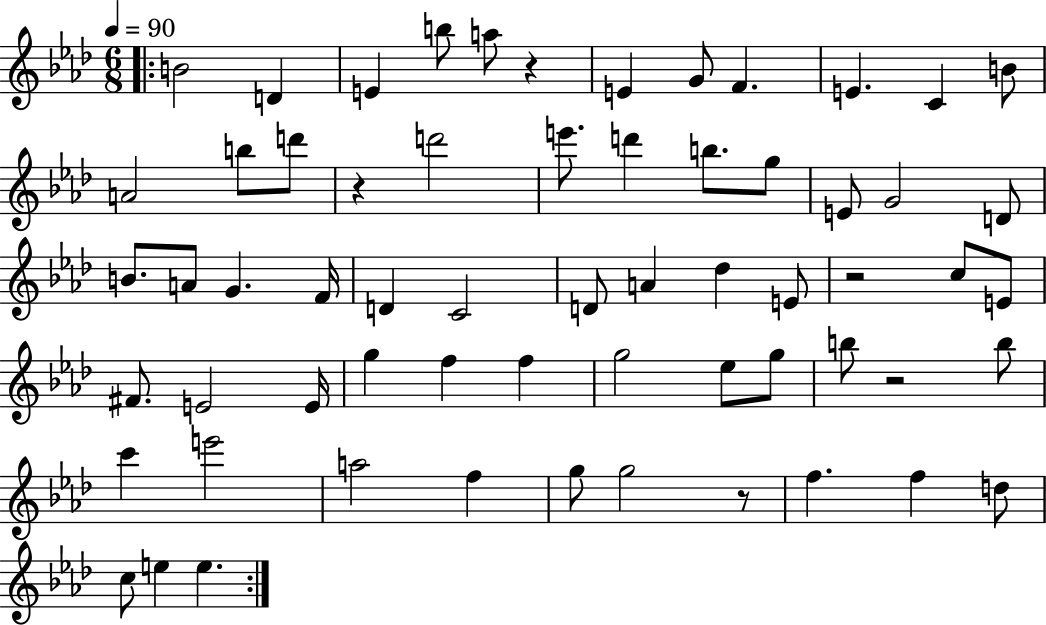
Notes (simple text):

B4/h D4/q E4/q B5/e A5/e R/q E4/q G4/e F4/q. E4/q. C4/q B4/e A4/h B5/e D6/e R/q D6/h E6/e. D6/q B5/e. G5/e E4/e G4/h D4/e B4/e. A4/e G4/q. F4/s D4/q C4/h D4/e A4/q Db5/q E4/e R/h C5/e E4/e F#4/e. E4/h E4/s G5/q F5/q F5/q G5/h Eb5/e G5/e B5/e R/h B5/e C6/q E6/h A5/h F5/q G5/e G5/h R/e F5/q. F5/q D5/e C5/e E5/q E5/q.